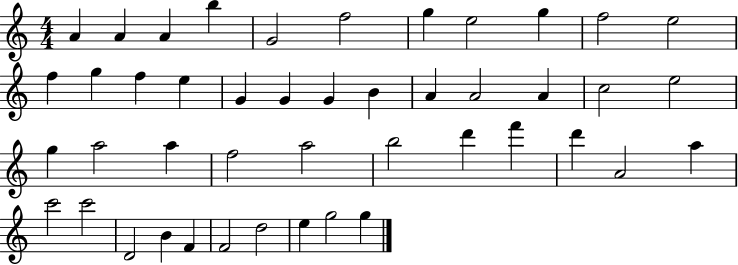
{
  \clef treble
  \numericTimeSignature
  \time 4/4
  \key c \major
  a'4 a'4 a'4 b''4 | g'2 f''2 | g''4 e''2 g''4 | f''2 e''2 | \break f''4 g''4 f''4 e''4 | g'4 g'4 g'4 b'4 | a'4 a'2 a'4 | c''2 e''2 | \break g''4 a''2 a''4 | f''2 a''2 | b''2 d'''4 f'''4 | d'''4 a'2 a''4 | \break c'''2 c'''2 | d'2 b'4 f'4 | f'2 d''2 | e''4 g''2 g''4 | \break \bar "|."
}